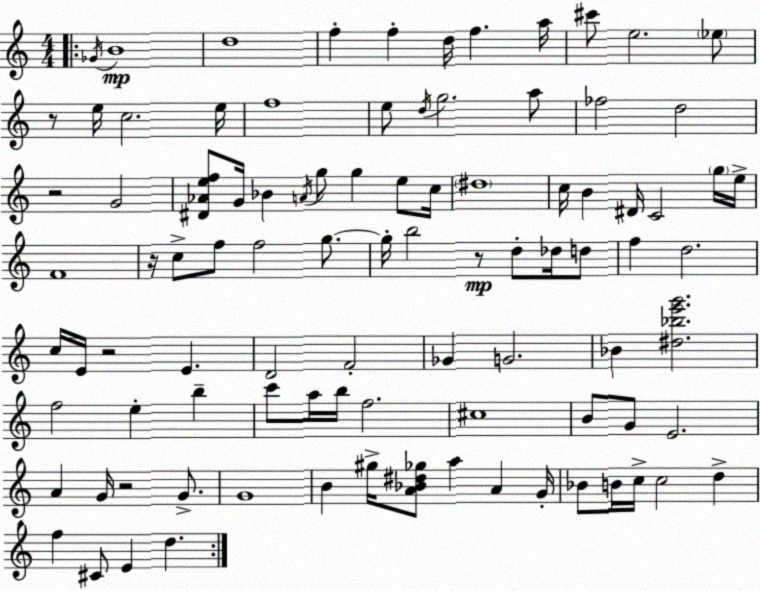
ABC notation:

X:1
T:
M:4/4
L:1/8
K:Am
|: {/_G/2} !mp!B8 | d8 | .f2 .f2 d/2 f3 a/2 | ^c' e6 _e |
z e/2 c6 e/2 | f8 | e {/d/2} g6 a | _f4 d4 |
z4 G4 | [^D_Aef] G/2 _B2 {/=A/2} g g2 e c/2 | ^d8 | c/2 B2 ^D/2 C4 g/2 !accent!e/2 |
F8 | z/2 !accent!c f f4 g3/2- | .g/2 b4 !mp!z .d _d/2 =d | f2 d6 |
c/2 E/2 z4 E3 | D4 .F4 | _G2 =G6 | _B2 [^d_be'g']6 |
f4 .e2 !tenuto!b2 | c' a/2 b/2 f6 | ^c8 | B G E6 |
A2 G/2 z4 !accent!G3/2 | G8 | B2 !accent!^g/2 [A_B^d_g] a2 A2 .=G/2 | _B =B/2 !accent!c/2 c4 !accent!d2 |
f2 ^C E2 d3 :|